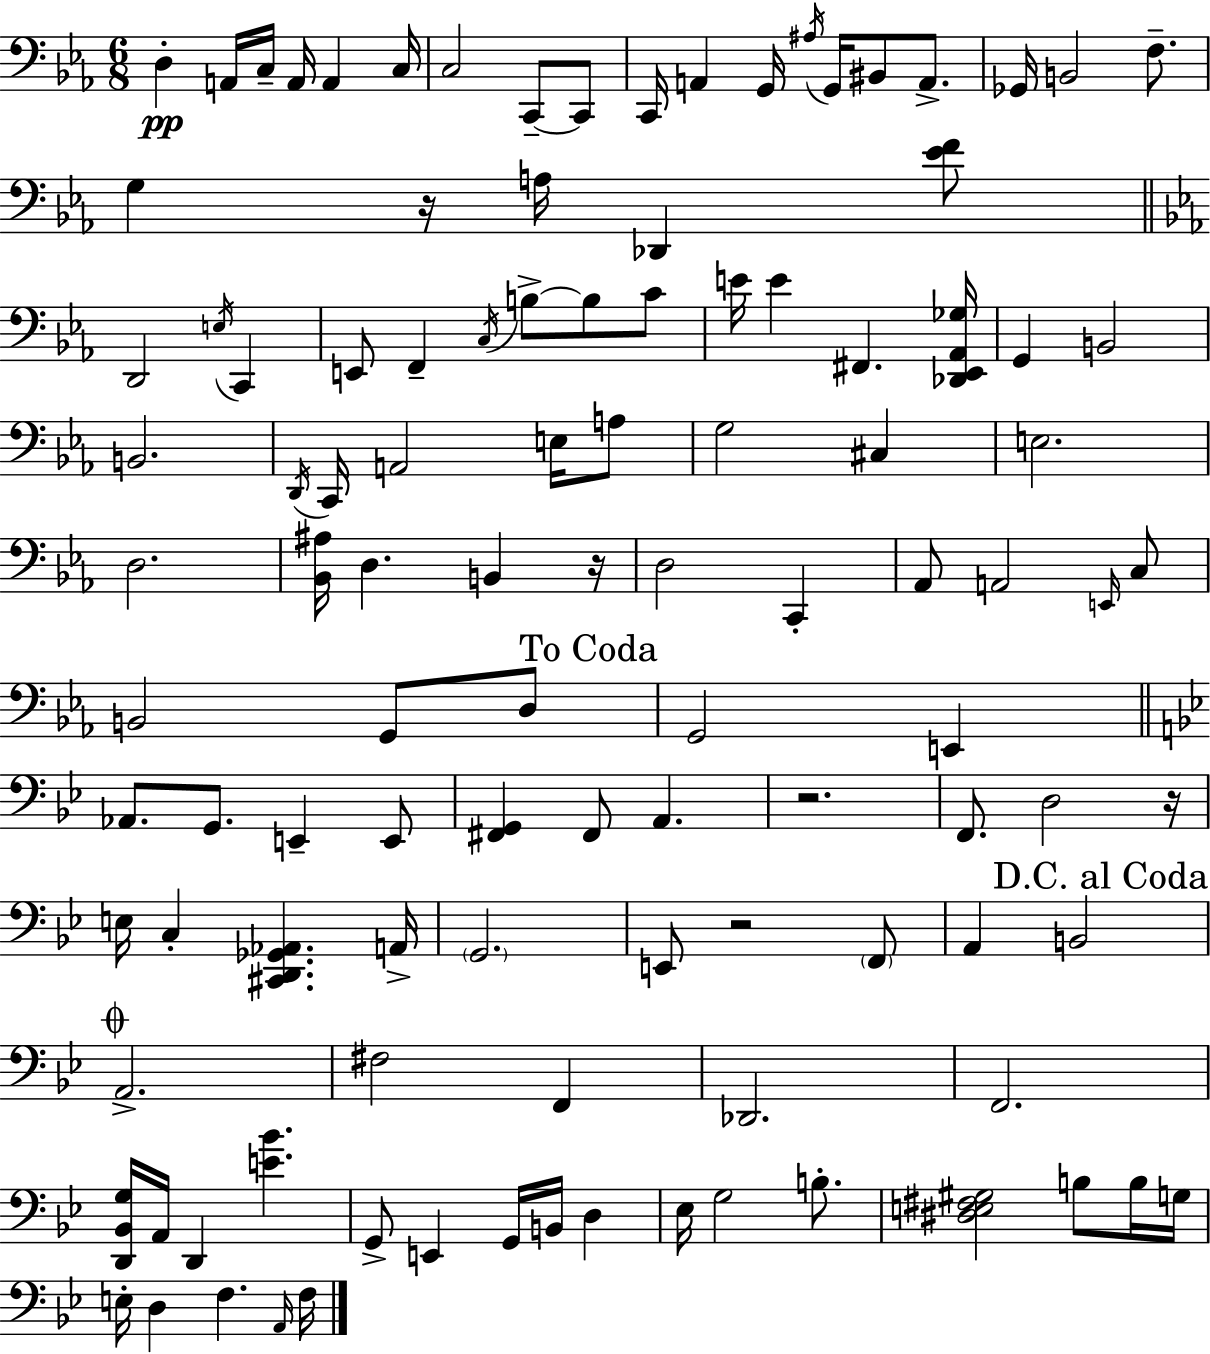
D3/q A2/s C3/s A2/s A2/q C3/s C3/h C2/e C2/e C2/s A2/q G2/s {A#3/s} G2/s B#2/e A2/e. Gb2/s B2/h F3/e. G3/q R/s A3/s Db2/q [Eb4,F4]/e D2/h {E3/s} C2/q E2/e F2/q {C3/s} B3/e B3/e C4/e E4/s E4/q F#2/q. [Db2,Eb2,Ab2,Gb3]/s G2/q B2/h B2/h. {D2/s} C2/s A2/h E3/s A3/e G3/h C#3/q E3/h. D3/h. [Bb2,A#3]/s D3/q. B2/q R/s D3/h C2/q Ab2/e A2/h {E2/s} C3/e B2/h G2/e D3/e G2/h E2/q Ab2/e. G2/e. E2/q E2/e [F#2,G2]/q F#2/e A2/q. R/h. F2/e. D3/h R/s E3/s C3/q [C#2,D2,Gb2,Ab2]/q. A2/s G2/h. E2/e R/h F2/e A2/q B2/h A2/h. F#3/h F2/q Db2/h. F2/h. [D2,Bb2,G3]/s A2/s D2/q [E4,Bb4]/q. G2/e E2/q G2/s B2/s D3/q Eb3/s G3/h B3/e. [D#3,E3,F#3,G#3]/h B3/e B3/s G3/s E3/s D3/q F3/q. {A2/s} F3/s